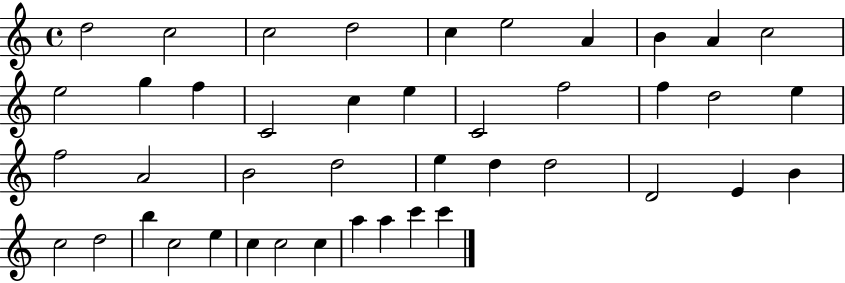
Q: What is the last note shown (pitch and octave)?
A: C6